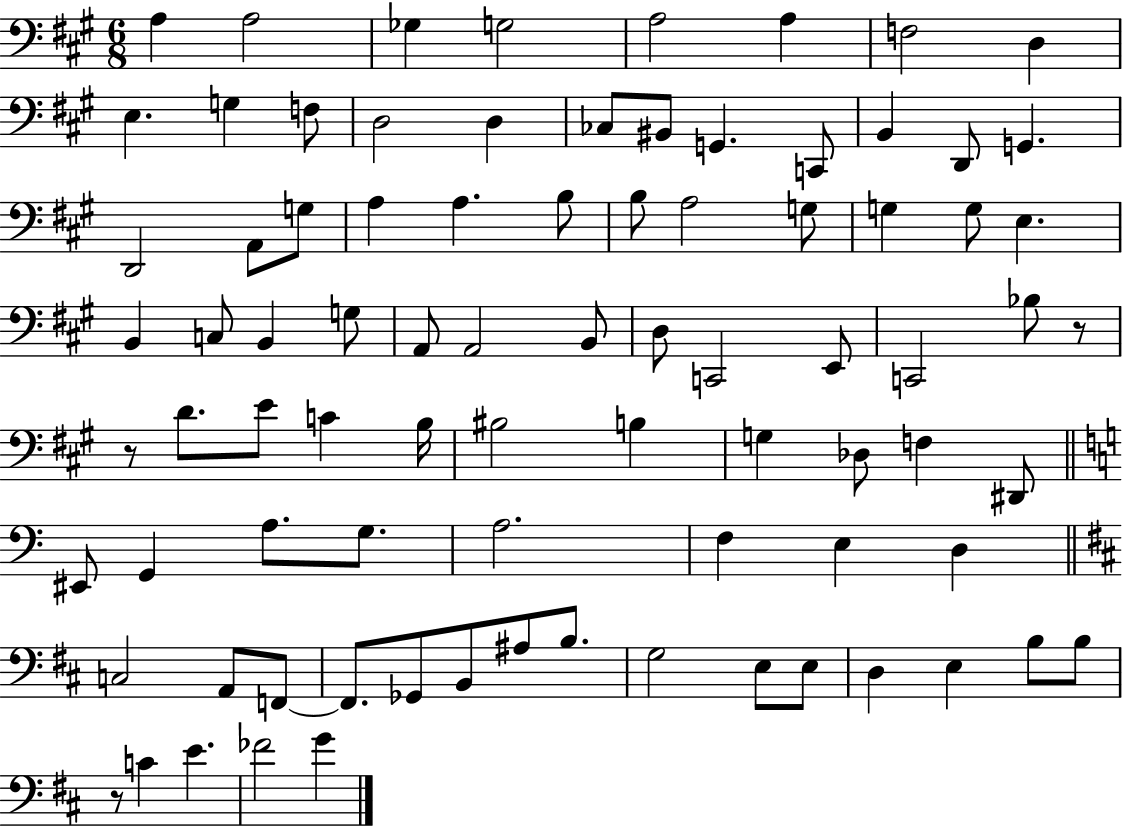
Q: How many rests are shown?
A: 3